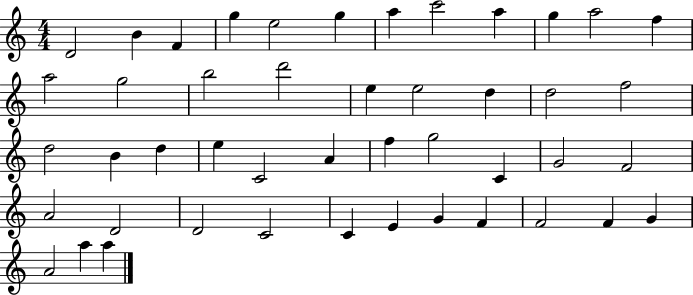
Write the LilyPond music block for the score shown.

{
  \clef treble
  \numericTimeSignature
  \time 4/4
  \key c \major
  d'2 b'4 f'4 | g''4 e''2 g''4 | a''4 c'''2 a''4 | g''4 a''2 f''4 | \break a''2 g''2 | b''2 d'''2 | e''4 e''2 d''4 | d''2 f''2 | \break d''2 b'4 d''4 | e''4 c'2 a'4 | f''4 g''2 c'4 | g'2 f'2 | \break a'2 d'2 | d'2 c'2 | c'4 e'4 g'4 f'4 | f'2 f'4 g'4 | \break a'2 a''4 a''4 | \bar "|."
}